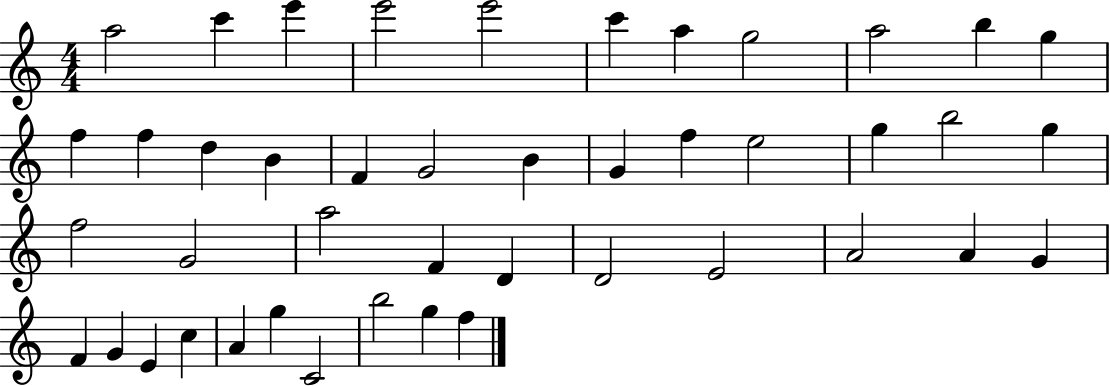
{
  \clef treble
  \numericTimeSignature
  \time 4/4
  \key c \major
  a''2 c'''4 e'''4 | e'''2 e'''2 | c'''4 a''4 g''2 | a''2 b''4 g''4 | \break f''4 f''4 d''4 b'4 | f'4 g'2 b'4 | g'4 f''4 e''2 | g''4 b''2 g''4 | \break f''2 g'2 | a''2 f'4 d'4 | d'2 e'2 | a'2 a'4 g'4 | \break f'4 g'4 e'4 c''4 | a'4 g''4 c'2 | b''2 g''4 f''4 | \bar "|."
}